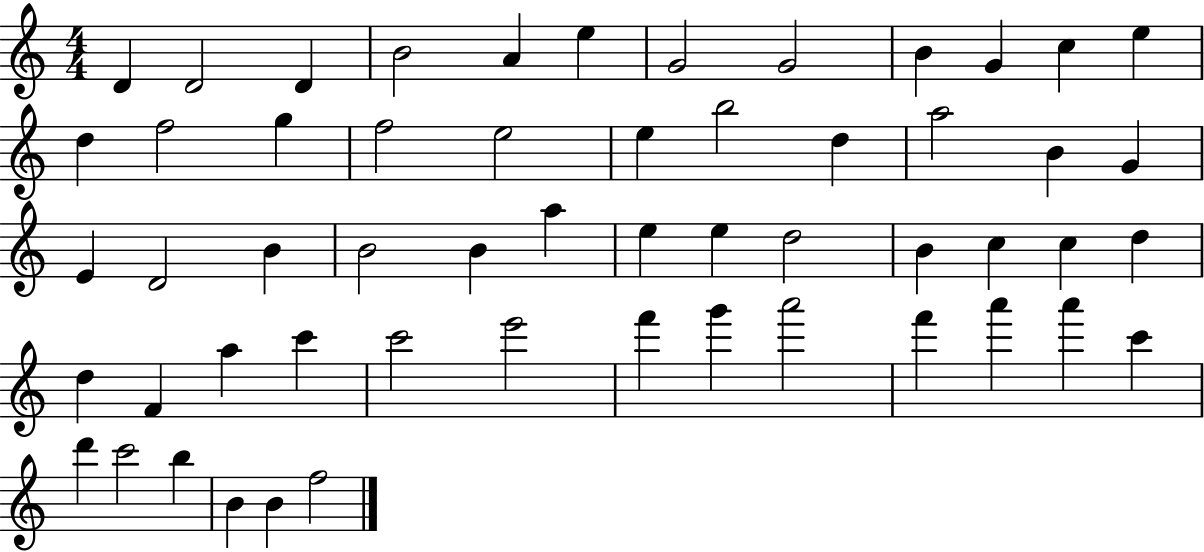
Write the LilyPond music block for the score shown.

{
  \clef treble
  \numericTimeSignature
  \time 4/4
  \key c \major
  d'4 d'2 d'4 | b'2 a'4 e''4 | g'2 g'2 | b'4 g'4 c''4 e''4 | \break d''4 f''2 g''4 | f''2 e''2 | e''4 b''2 d''4 | a''2 b'4 g'4 | \break e'4 d'2 b'4 | b'2 b'4 a''4 | e''4 e''4 d''2 | b'4 c''4 c''4 d''4 | \break d''4 f'4 a''4 c'''4 | c'''2 e'''2 | f'''4 g'''4 a'''2 | f'''4 a'''4 a'''4 c'''4 | \break d'''4 c'''2 b''4 | b'4 b'4 f''2 | \bar "|."
}